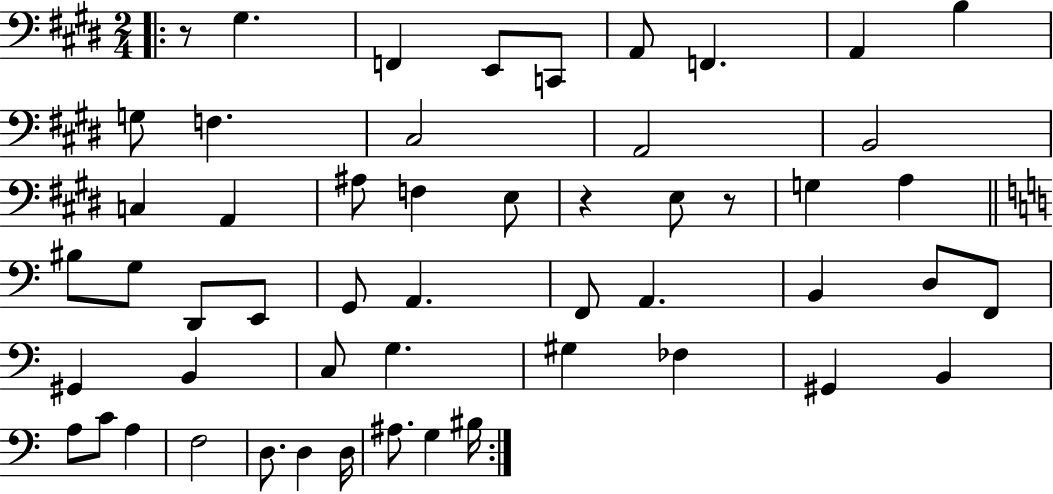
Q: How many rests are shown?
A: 3